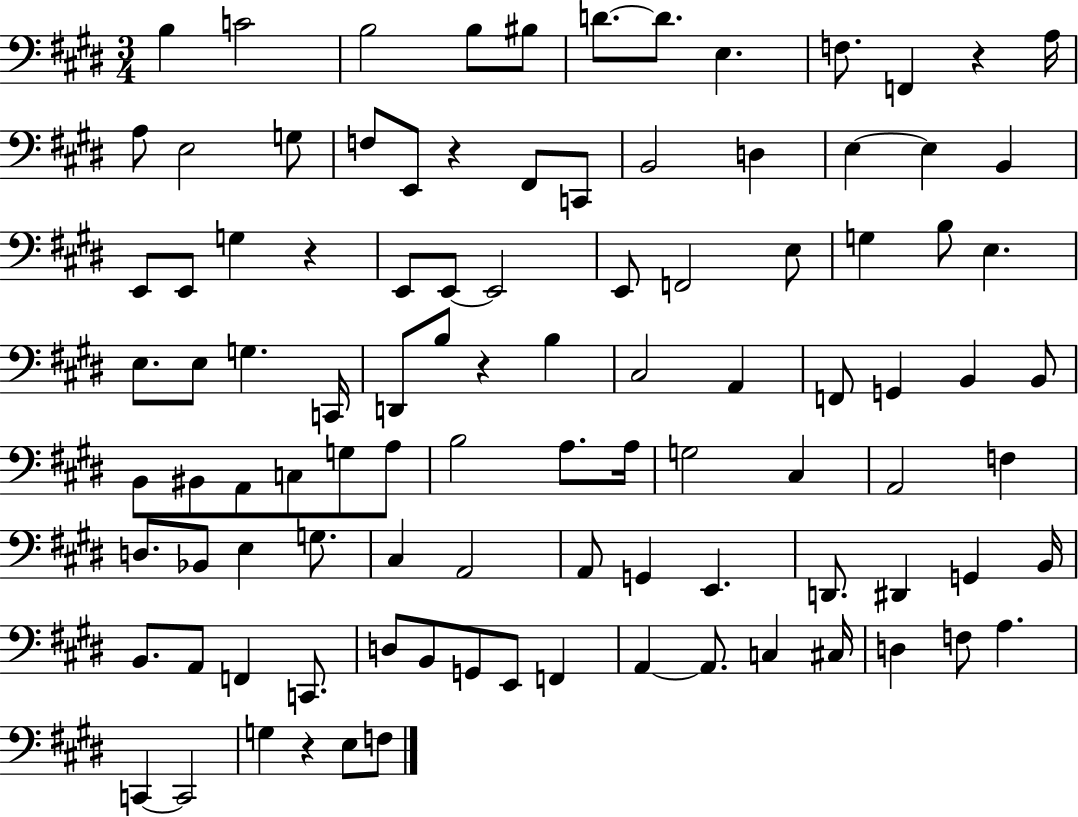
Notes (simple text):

B3/q C4/h B3/h B3/e B#3/e D4/e. D4/e. E3/q. F3/e. F2/q R/q A3/s A3/e E3/h G3/e F3/e E2/e R/q F#2/e C2/e B2/h D3/q E3/q E3/q B2/q E2/e E2/e G3/q R/q E2/e E2/e E2/h E2/e F2/h E3/e G3/q B3/e E3/q. E3/e. E3/e G3/q. C2/s D2/e B3/e R/q B3/q C#3/h A2/q F2/e G2/q B2/q B2/e B2/e B#2/e A2/e C3/e G3/e A3/e B3/h A3/e. A3/s G3/h C#3/q A2/h F3/q D3/e. Bb2/e E3/q G3/e. C#3/q A2/h A2/e G2/q E2/q. D2/e. D#2/q G2/q B2/s B2/e. A2/e F2/q C2/e. D3/e B2/e G2/e E2/e F2/q A2/q A2/e. C3/q C#3/s D3/q F3/e A3/q. C2/q C2/h G3/q R/q E3/e F3/e